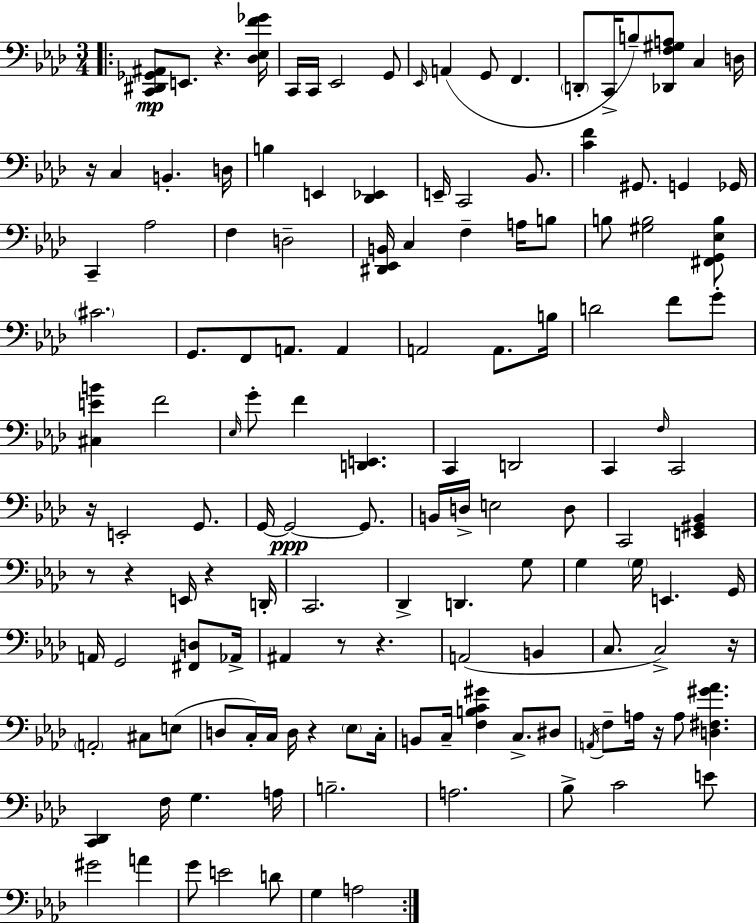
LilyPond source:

{
  \clef bass
  \numericTimeSignature
  \time 3/4
  \key aes \major
  \repeat volta 2 { \bar ".|:" <c, dis, ges, ais,>8\mp e,8. r4. <des ees f' ges'>16 | c,16 c,16 ees,2 g,8 | \grace { ees,16 } a,4( g,8 f,4. | \parenthesize d,8-. c,16-> b8--) <des, f gis a>8 c4 d16 | \break r16 c4 b,4.-. d16 | b4 e,4 <des, ees,>4 | e,16-- c,2 bes,8. | <c' f'>4 gis,8. g,4 ges,16 | \break c,4-- aes2 | f4 d2-- | <dis, ees, b,>16 c4 f4-- a16 b8 | b8 <gis b>2 <fis, g, ees b>8 | \break \parenthesize cis'2. | g,8. f,8 a,8. a,4 | a,2 a,8. b16 | d'2 f'8 g'8-. | \break <cis e' b'>4 f'2 | \grace { ees16 } g'8-. f'4 <d, e,>4. | c,4 d,2 | c,4 \grace { f16 } c,2 | \break r16 e,2-. g,8. | g,16~ g,2~\ppp g,8. | b,16 d16-> e2 d8 | c,2 <e, gis, bes,>4 | \break r8 r4 e,16 r4 d,16-. | c,2. | des,4-> d,4. g8 | g4 \parenthesize g16 e,4. g,16 | \break a,16 g,2 <fis, d>8 aes,16-> | ais,4 r8 r4. | a,2( b,4 | c8. c2->) r16 | \break \parenthesize a,2-. cis8 e8( | d8 c16-.) c16 d16 r4 \parenthesize ees8 c16-. | b,8 c16-- <f b c' gis'>4 c8.-> dis8 | \acciaccatura { a,16 } f8-- a16 r16 a8 <d fis gis' aes'>4. | \break <c, des,>4 f16 g4. a16 | b2.-- | a2. | bes8-> c'2 e'8 | \break gis'2 a'4 | g'8 e'2 d'8 | g4 a2 | }
}